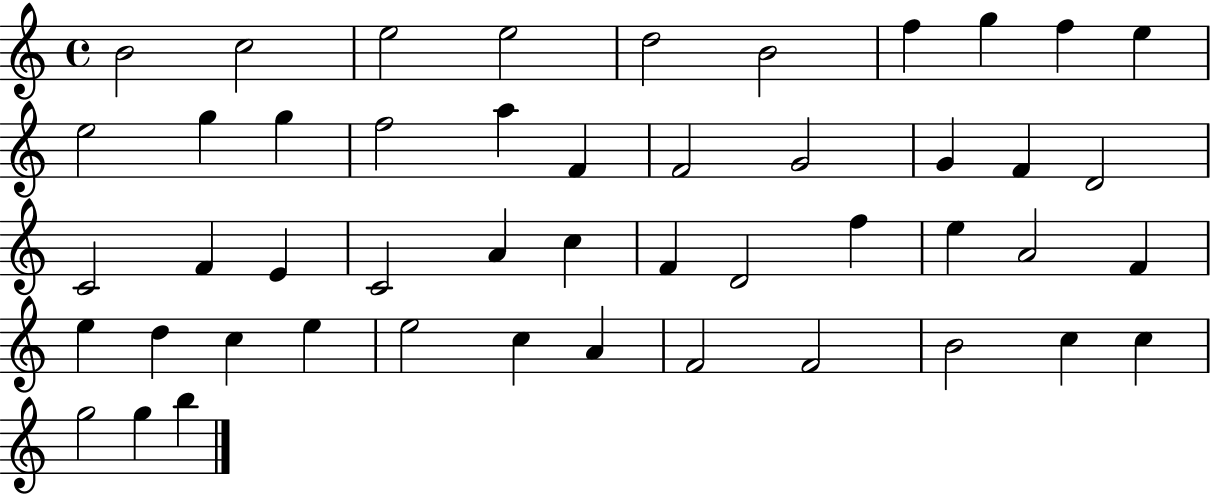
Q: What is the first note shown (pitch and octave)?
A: B4